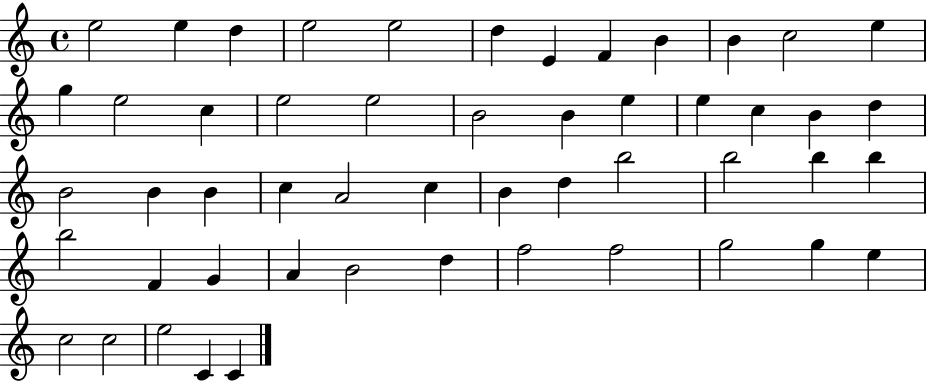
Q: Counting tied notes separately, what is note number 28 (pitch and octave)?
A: C5